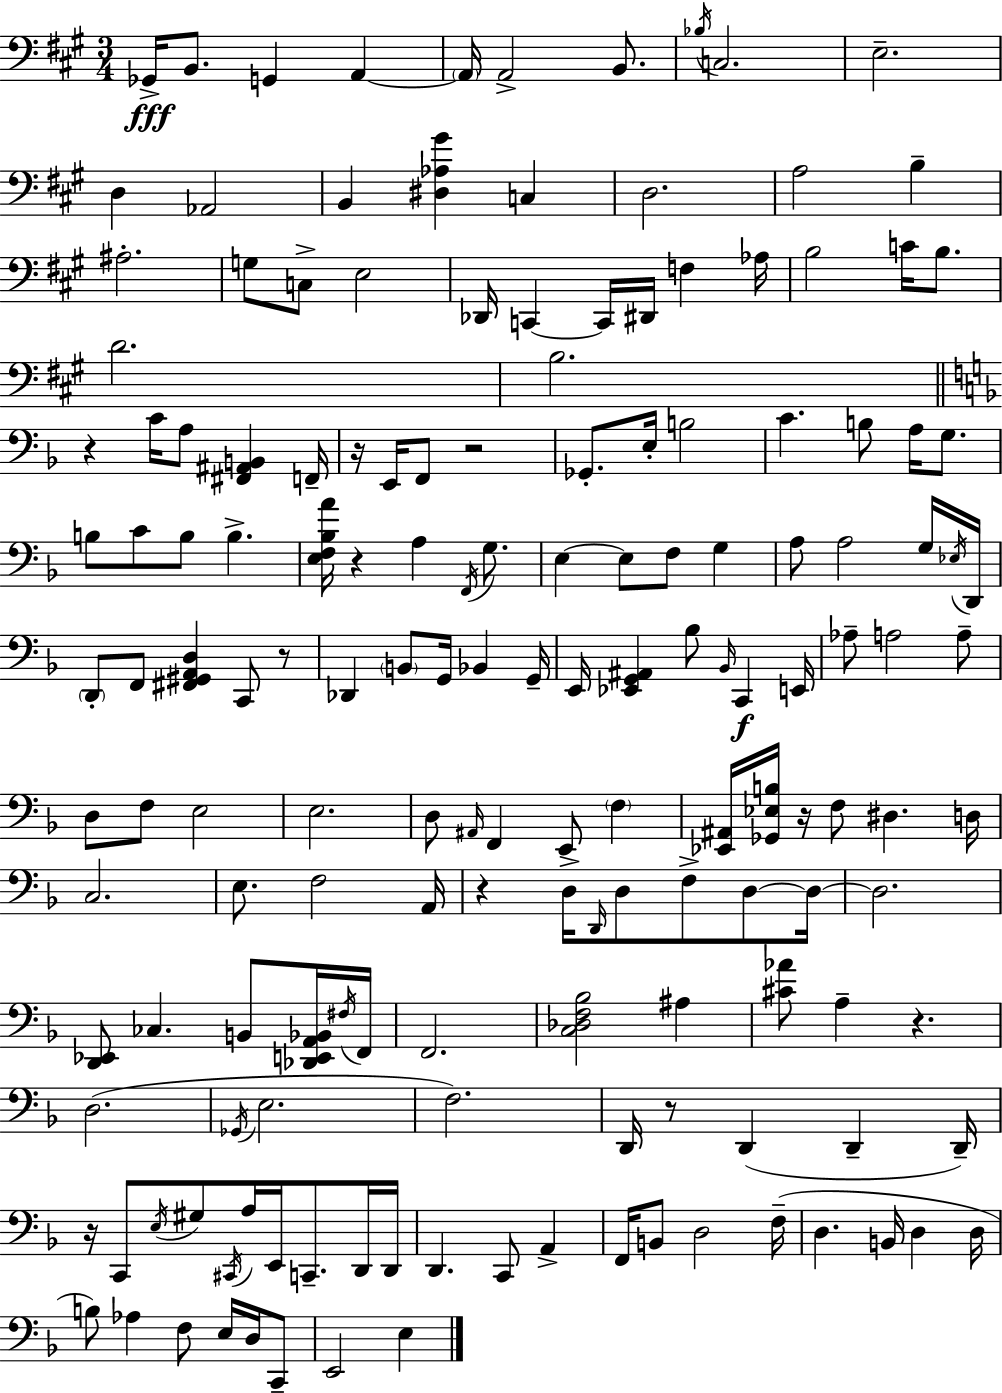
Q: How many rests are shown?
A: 10